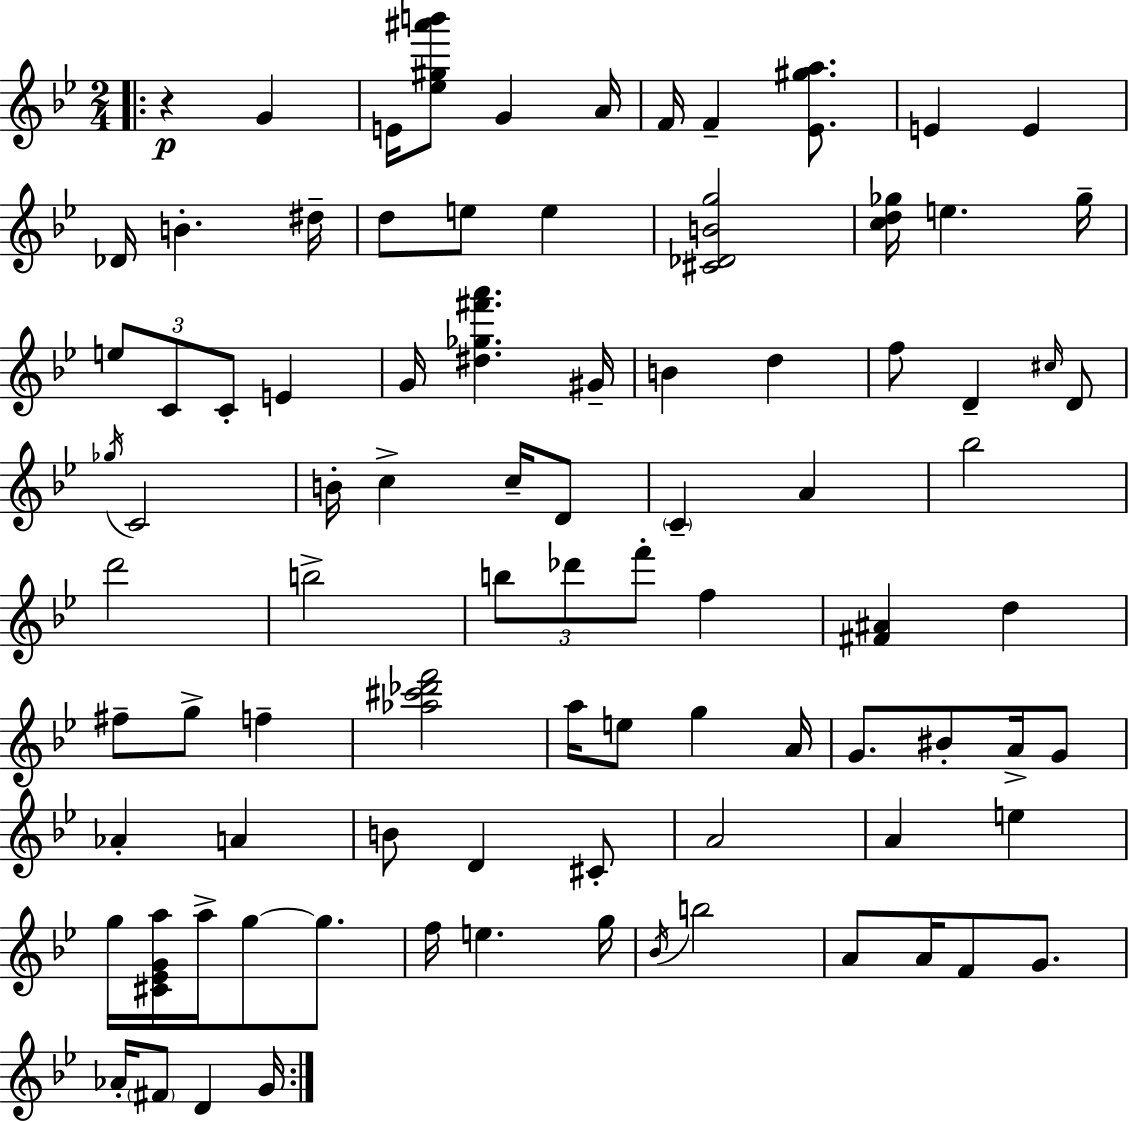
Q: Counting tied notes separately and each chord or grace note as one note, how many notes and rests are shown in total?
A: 89